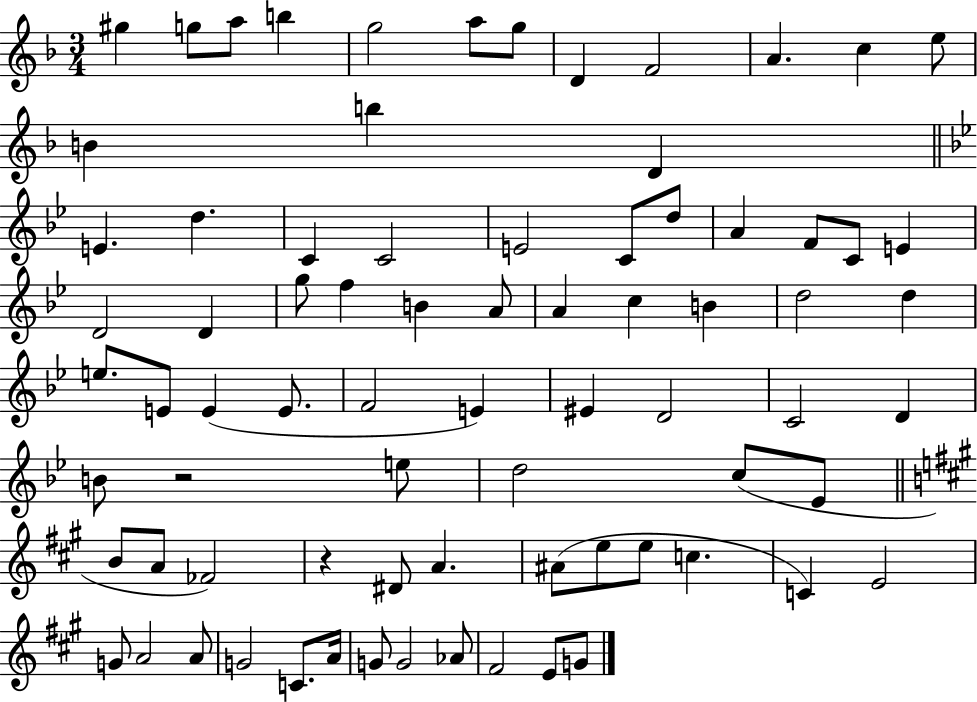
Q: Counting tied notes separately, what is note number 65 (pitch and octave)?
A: A4